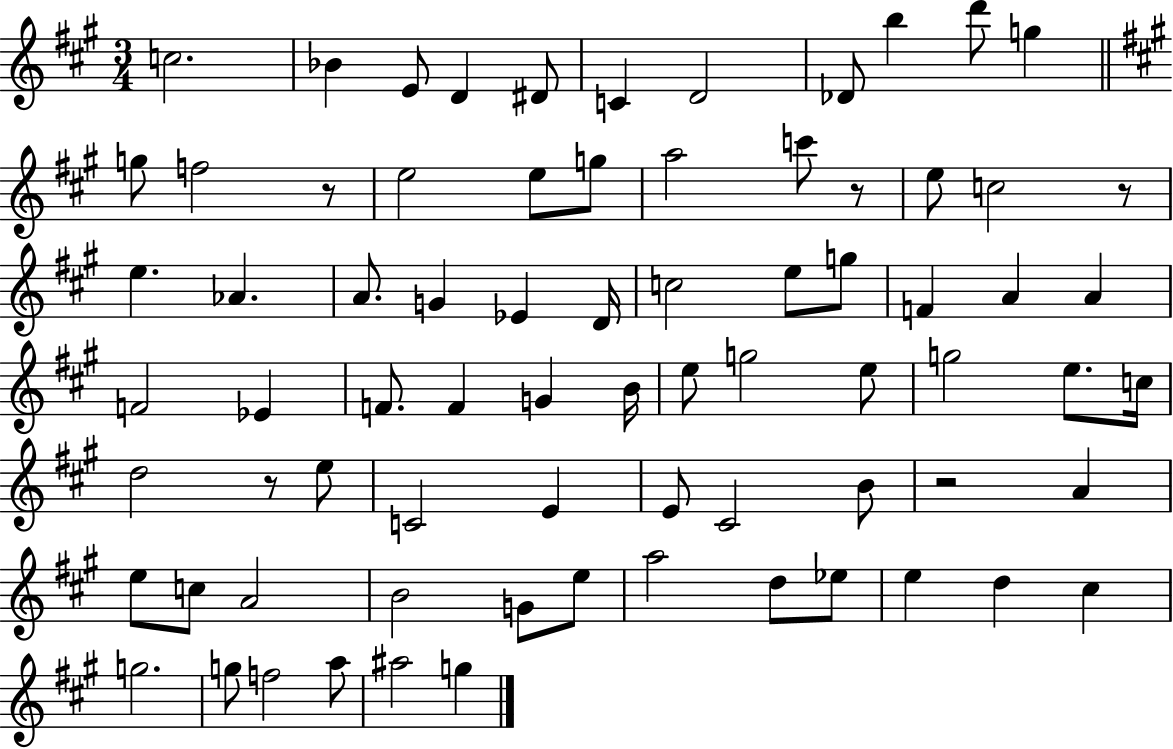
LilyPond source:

{
  \clef treble
  \numericTimeSignature
  \time 3/4
  \key a \major
  c''2. | bes'4 e'8 d'4 dis'8 | c'4 d'2 | des'8 b''4 d'''8 g''4 | \break \bar "||" \break \key a \major g''8 f''2 r8 | e''2 e''8 g''8 | a''2 c'''8 r8 | e''8 c''2 r8 | \break e''4. aes'4. | a'8. g'4 ees'4 d'16 | c''2 e''8 g''8 | f'4 a'4 a'4 | \break f'2 ees'4 | f'8. f'4 g'4 b'16 | e''8 g''2 e''8 | g''2 e''8. c''16 | \break d''2 r8 e''8 | c'2 e'4 | e'8 cis'2 b'8 | r2 a'4 | \break e''8 c''8 a'2 | b'2 g'8 e''8 | a''2 d''8 ees''8 | e''4 d''4 cis''4 | \break g''2. | g''8 f''2 a''8 | ais''2 g''4 | \bar "|."
}